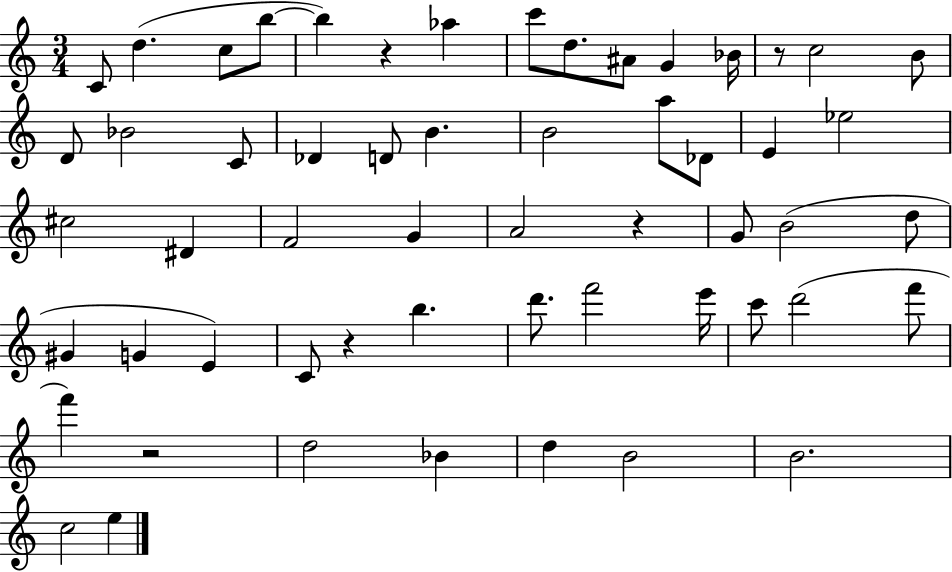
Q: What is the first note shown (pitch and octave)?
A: C4